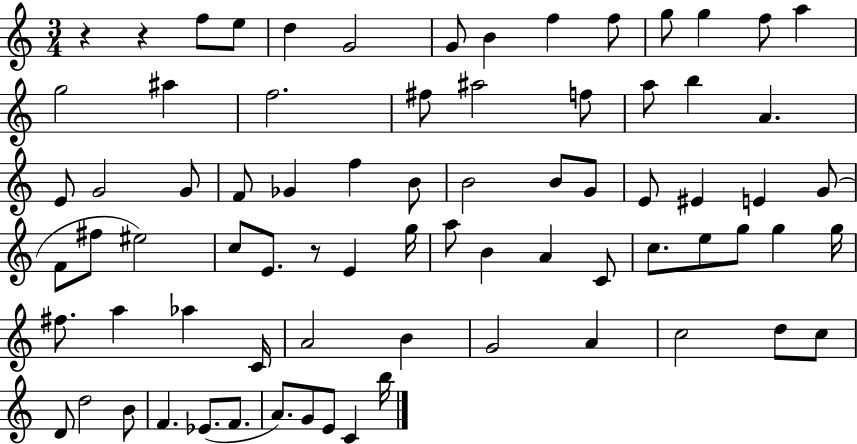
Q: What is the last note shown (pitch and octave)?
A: B5